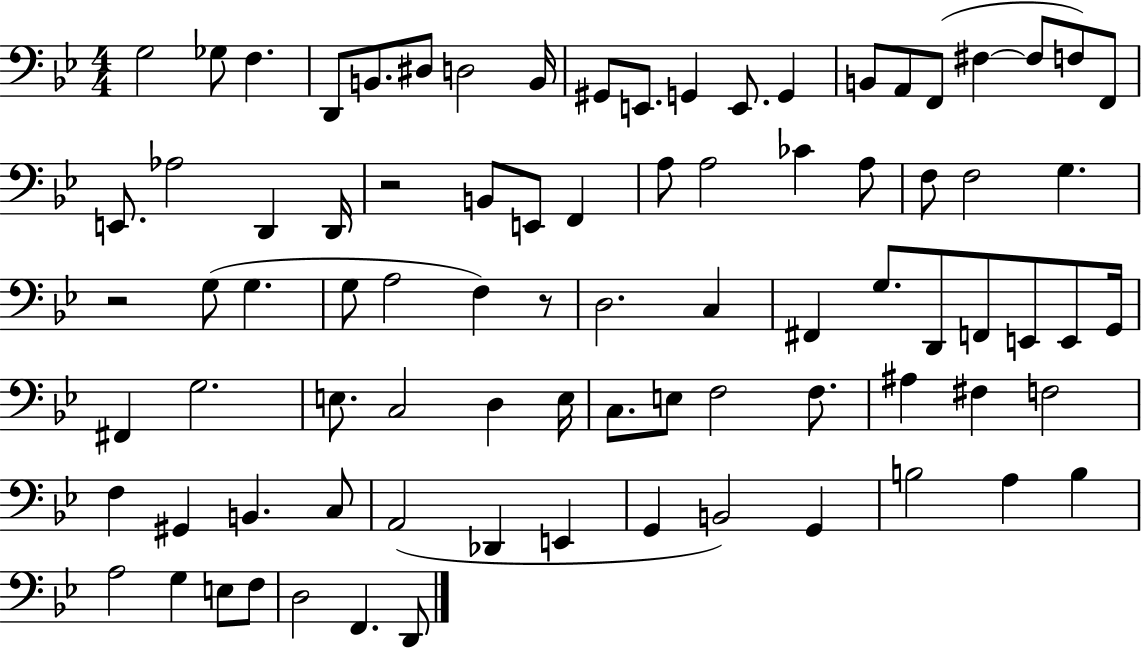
{
  \clef bass
  \numericTimeSignature
  \time 4/4
  \key bes \major
  g2 ges8 f4. | d,8 b,8. dis8 d2 b,16 | gis,8 e,8. g,4 e,8. g,4 | b,8 a,8 f,8( fis4~ fis8 f8) f,8 | \break e,8. aes2 d,4 d,16 | r2 b,8 e,8 f,4 | a8 a2 ces'4 a8 | f8 f2 g4. | \break r2 g8( g4. | g8 a2 f4) r8 | d2. c4 | fis,4 g8. d,8 f,8 e,8 e,8 g,16 | \break fis,4 g2. | e8. c2 d4 e16 | c8. e8 f2 f8. | ais4 fis4 f2 | \break f4 gis,4 b,4. c8 | a,2( des,4 e,4 | g,4 b,2) g,4 | b2 a4 b4 | \break a2 g4 e8 f8 | d2 f,4. d,8 | \bar "|."
}